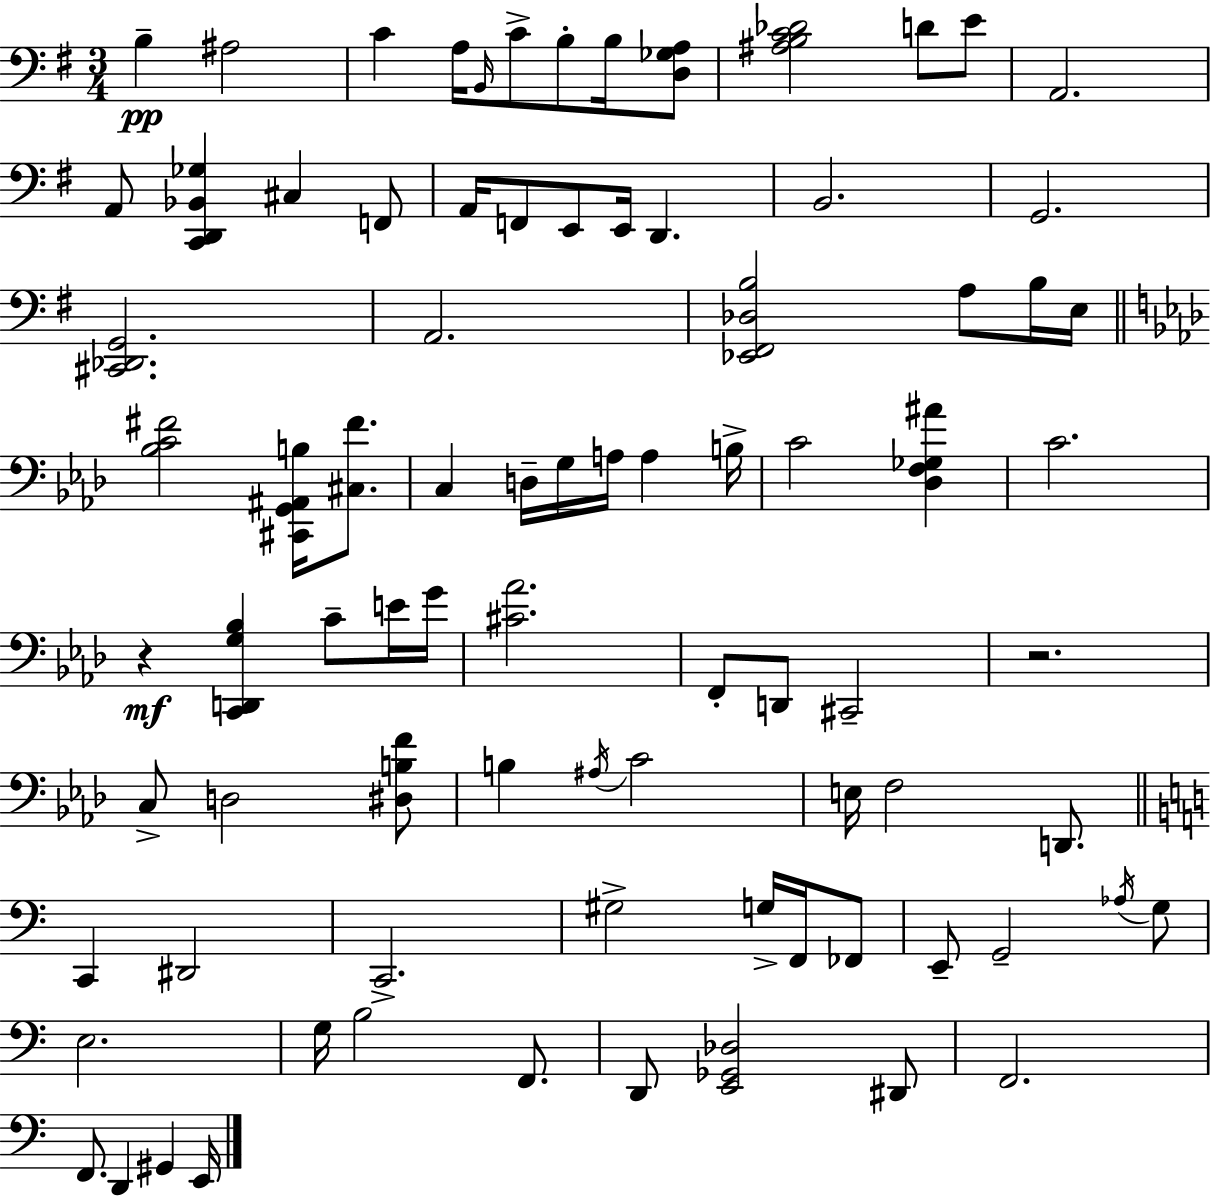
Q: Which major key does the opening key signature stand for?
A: G major